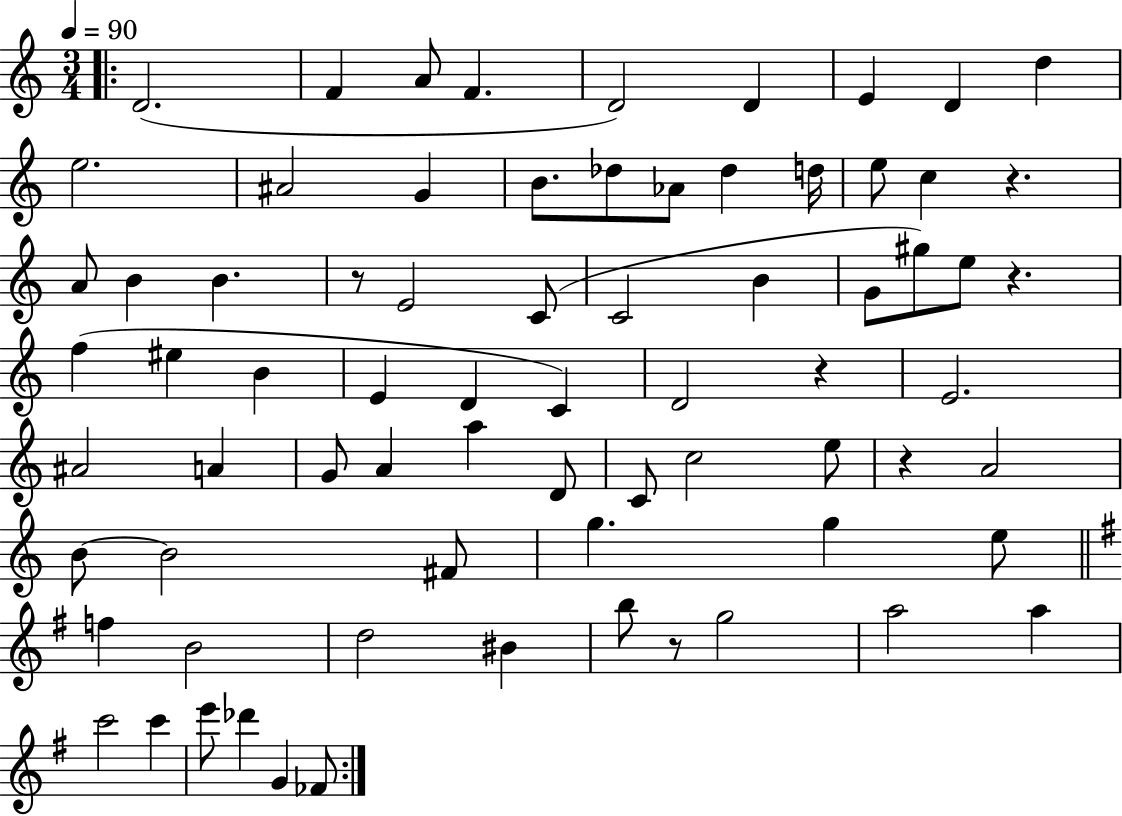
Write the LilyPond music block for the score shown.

{
  \clef treble
  \numericTimeSignature
  \time 3/4
  \key c \major
  \tempo 4 = 90
  \repeat volta 2 { \bar ".|:" d'2.( | f'4 a'8 f'4. | d'2) d'4 | e'4 d'4 d''4 | \break e''2. | ais'2 g'4 | b'8. des''8 aes'8 des''4 d''16 | e''8 c''4 r4. | \break a'8 b'4 b'4. | r8 e'2 c'8( | c'2 b'4 | g'8 gis''8) e''8 r4. | \break f''4( eis''4 b'4 | e'4 d'4 c'4) | d'2 r4 | e'2. | \break ais'2 a'4 | g'8 a'4 a''4 d'8 | c'8 c''2 e''8 | r4 a'2 | \break b'8~ b'2 fis'8 | g''4. g''4 e''8 | \bar "||" \break \key g \major f''4 b'2 | d''2 bis'4 | b''8 r8 g''2 | a''2 a''4 | \break c'''2 c'''4 | e'''8 des'''4 g'4 fes'8 | }
}